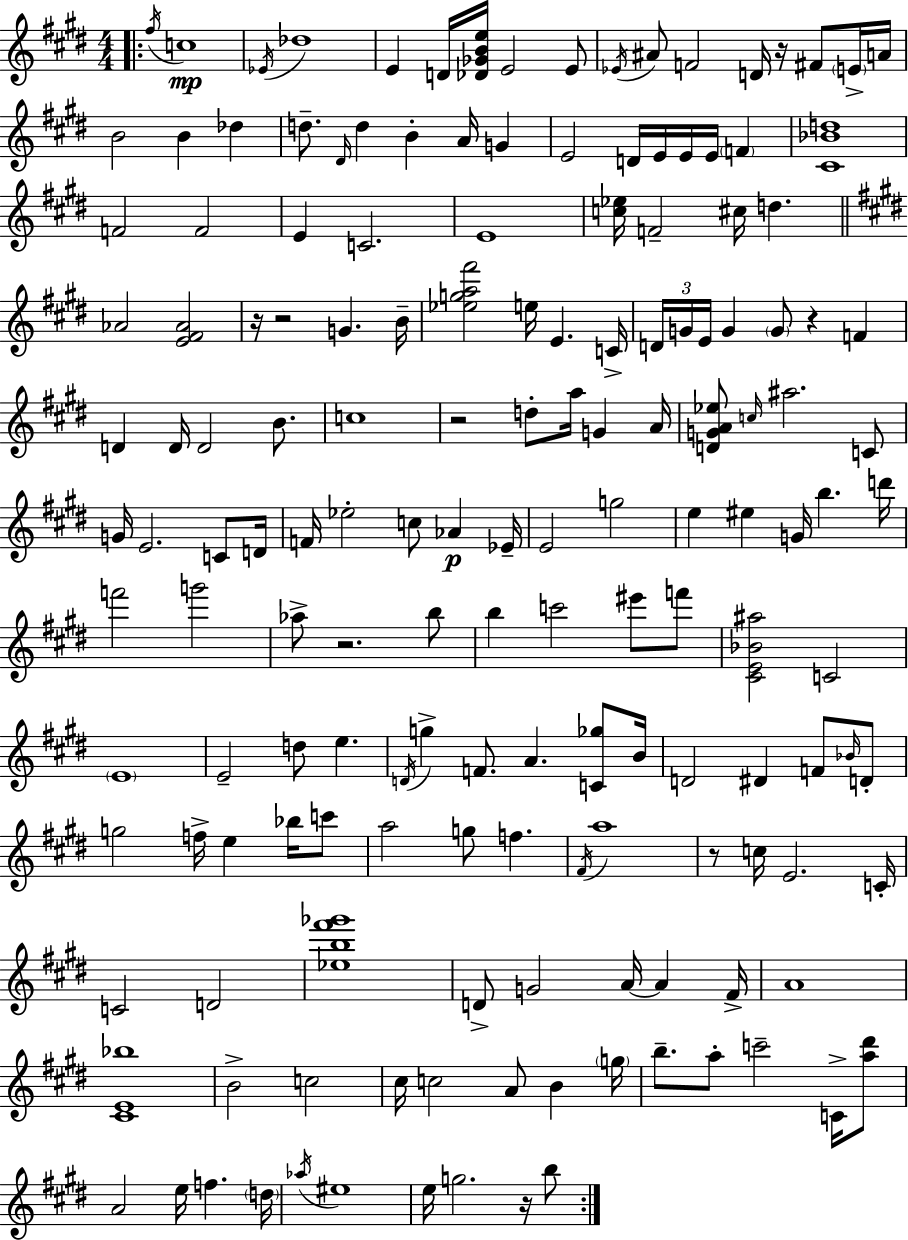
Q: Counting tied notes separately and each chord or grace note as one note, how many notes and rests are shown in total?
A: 161